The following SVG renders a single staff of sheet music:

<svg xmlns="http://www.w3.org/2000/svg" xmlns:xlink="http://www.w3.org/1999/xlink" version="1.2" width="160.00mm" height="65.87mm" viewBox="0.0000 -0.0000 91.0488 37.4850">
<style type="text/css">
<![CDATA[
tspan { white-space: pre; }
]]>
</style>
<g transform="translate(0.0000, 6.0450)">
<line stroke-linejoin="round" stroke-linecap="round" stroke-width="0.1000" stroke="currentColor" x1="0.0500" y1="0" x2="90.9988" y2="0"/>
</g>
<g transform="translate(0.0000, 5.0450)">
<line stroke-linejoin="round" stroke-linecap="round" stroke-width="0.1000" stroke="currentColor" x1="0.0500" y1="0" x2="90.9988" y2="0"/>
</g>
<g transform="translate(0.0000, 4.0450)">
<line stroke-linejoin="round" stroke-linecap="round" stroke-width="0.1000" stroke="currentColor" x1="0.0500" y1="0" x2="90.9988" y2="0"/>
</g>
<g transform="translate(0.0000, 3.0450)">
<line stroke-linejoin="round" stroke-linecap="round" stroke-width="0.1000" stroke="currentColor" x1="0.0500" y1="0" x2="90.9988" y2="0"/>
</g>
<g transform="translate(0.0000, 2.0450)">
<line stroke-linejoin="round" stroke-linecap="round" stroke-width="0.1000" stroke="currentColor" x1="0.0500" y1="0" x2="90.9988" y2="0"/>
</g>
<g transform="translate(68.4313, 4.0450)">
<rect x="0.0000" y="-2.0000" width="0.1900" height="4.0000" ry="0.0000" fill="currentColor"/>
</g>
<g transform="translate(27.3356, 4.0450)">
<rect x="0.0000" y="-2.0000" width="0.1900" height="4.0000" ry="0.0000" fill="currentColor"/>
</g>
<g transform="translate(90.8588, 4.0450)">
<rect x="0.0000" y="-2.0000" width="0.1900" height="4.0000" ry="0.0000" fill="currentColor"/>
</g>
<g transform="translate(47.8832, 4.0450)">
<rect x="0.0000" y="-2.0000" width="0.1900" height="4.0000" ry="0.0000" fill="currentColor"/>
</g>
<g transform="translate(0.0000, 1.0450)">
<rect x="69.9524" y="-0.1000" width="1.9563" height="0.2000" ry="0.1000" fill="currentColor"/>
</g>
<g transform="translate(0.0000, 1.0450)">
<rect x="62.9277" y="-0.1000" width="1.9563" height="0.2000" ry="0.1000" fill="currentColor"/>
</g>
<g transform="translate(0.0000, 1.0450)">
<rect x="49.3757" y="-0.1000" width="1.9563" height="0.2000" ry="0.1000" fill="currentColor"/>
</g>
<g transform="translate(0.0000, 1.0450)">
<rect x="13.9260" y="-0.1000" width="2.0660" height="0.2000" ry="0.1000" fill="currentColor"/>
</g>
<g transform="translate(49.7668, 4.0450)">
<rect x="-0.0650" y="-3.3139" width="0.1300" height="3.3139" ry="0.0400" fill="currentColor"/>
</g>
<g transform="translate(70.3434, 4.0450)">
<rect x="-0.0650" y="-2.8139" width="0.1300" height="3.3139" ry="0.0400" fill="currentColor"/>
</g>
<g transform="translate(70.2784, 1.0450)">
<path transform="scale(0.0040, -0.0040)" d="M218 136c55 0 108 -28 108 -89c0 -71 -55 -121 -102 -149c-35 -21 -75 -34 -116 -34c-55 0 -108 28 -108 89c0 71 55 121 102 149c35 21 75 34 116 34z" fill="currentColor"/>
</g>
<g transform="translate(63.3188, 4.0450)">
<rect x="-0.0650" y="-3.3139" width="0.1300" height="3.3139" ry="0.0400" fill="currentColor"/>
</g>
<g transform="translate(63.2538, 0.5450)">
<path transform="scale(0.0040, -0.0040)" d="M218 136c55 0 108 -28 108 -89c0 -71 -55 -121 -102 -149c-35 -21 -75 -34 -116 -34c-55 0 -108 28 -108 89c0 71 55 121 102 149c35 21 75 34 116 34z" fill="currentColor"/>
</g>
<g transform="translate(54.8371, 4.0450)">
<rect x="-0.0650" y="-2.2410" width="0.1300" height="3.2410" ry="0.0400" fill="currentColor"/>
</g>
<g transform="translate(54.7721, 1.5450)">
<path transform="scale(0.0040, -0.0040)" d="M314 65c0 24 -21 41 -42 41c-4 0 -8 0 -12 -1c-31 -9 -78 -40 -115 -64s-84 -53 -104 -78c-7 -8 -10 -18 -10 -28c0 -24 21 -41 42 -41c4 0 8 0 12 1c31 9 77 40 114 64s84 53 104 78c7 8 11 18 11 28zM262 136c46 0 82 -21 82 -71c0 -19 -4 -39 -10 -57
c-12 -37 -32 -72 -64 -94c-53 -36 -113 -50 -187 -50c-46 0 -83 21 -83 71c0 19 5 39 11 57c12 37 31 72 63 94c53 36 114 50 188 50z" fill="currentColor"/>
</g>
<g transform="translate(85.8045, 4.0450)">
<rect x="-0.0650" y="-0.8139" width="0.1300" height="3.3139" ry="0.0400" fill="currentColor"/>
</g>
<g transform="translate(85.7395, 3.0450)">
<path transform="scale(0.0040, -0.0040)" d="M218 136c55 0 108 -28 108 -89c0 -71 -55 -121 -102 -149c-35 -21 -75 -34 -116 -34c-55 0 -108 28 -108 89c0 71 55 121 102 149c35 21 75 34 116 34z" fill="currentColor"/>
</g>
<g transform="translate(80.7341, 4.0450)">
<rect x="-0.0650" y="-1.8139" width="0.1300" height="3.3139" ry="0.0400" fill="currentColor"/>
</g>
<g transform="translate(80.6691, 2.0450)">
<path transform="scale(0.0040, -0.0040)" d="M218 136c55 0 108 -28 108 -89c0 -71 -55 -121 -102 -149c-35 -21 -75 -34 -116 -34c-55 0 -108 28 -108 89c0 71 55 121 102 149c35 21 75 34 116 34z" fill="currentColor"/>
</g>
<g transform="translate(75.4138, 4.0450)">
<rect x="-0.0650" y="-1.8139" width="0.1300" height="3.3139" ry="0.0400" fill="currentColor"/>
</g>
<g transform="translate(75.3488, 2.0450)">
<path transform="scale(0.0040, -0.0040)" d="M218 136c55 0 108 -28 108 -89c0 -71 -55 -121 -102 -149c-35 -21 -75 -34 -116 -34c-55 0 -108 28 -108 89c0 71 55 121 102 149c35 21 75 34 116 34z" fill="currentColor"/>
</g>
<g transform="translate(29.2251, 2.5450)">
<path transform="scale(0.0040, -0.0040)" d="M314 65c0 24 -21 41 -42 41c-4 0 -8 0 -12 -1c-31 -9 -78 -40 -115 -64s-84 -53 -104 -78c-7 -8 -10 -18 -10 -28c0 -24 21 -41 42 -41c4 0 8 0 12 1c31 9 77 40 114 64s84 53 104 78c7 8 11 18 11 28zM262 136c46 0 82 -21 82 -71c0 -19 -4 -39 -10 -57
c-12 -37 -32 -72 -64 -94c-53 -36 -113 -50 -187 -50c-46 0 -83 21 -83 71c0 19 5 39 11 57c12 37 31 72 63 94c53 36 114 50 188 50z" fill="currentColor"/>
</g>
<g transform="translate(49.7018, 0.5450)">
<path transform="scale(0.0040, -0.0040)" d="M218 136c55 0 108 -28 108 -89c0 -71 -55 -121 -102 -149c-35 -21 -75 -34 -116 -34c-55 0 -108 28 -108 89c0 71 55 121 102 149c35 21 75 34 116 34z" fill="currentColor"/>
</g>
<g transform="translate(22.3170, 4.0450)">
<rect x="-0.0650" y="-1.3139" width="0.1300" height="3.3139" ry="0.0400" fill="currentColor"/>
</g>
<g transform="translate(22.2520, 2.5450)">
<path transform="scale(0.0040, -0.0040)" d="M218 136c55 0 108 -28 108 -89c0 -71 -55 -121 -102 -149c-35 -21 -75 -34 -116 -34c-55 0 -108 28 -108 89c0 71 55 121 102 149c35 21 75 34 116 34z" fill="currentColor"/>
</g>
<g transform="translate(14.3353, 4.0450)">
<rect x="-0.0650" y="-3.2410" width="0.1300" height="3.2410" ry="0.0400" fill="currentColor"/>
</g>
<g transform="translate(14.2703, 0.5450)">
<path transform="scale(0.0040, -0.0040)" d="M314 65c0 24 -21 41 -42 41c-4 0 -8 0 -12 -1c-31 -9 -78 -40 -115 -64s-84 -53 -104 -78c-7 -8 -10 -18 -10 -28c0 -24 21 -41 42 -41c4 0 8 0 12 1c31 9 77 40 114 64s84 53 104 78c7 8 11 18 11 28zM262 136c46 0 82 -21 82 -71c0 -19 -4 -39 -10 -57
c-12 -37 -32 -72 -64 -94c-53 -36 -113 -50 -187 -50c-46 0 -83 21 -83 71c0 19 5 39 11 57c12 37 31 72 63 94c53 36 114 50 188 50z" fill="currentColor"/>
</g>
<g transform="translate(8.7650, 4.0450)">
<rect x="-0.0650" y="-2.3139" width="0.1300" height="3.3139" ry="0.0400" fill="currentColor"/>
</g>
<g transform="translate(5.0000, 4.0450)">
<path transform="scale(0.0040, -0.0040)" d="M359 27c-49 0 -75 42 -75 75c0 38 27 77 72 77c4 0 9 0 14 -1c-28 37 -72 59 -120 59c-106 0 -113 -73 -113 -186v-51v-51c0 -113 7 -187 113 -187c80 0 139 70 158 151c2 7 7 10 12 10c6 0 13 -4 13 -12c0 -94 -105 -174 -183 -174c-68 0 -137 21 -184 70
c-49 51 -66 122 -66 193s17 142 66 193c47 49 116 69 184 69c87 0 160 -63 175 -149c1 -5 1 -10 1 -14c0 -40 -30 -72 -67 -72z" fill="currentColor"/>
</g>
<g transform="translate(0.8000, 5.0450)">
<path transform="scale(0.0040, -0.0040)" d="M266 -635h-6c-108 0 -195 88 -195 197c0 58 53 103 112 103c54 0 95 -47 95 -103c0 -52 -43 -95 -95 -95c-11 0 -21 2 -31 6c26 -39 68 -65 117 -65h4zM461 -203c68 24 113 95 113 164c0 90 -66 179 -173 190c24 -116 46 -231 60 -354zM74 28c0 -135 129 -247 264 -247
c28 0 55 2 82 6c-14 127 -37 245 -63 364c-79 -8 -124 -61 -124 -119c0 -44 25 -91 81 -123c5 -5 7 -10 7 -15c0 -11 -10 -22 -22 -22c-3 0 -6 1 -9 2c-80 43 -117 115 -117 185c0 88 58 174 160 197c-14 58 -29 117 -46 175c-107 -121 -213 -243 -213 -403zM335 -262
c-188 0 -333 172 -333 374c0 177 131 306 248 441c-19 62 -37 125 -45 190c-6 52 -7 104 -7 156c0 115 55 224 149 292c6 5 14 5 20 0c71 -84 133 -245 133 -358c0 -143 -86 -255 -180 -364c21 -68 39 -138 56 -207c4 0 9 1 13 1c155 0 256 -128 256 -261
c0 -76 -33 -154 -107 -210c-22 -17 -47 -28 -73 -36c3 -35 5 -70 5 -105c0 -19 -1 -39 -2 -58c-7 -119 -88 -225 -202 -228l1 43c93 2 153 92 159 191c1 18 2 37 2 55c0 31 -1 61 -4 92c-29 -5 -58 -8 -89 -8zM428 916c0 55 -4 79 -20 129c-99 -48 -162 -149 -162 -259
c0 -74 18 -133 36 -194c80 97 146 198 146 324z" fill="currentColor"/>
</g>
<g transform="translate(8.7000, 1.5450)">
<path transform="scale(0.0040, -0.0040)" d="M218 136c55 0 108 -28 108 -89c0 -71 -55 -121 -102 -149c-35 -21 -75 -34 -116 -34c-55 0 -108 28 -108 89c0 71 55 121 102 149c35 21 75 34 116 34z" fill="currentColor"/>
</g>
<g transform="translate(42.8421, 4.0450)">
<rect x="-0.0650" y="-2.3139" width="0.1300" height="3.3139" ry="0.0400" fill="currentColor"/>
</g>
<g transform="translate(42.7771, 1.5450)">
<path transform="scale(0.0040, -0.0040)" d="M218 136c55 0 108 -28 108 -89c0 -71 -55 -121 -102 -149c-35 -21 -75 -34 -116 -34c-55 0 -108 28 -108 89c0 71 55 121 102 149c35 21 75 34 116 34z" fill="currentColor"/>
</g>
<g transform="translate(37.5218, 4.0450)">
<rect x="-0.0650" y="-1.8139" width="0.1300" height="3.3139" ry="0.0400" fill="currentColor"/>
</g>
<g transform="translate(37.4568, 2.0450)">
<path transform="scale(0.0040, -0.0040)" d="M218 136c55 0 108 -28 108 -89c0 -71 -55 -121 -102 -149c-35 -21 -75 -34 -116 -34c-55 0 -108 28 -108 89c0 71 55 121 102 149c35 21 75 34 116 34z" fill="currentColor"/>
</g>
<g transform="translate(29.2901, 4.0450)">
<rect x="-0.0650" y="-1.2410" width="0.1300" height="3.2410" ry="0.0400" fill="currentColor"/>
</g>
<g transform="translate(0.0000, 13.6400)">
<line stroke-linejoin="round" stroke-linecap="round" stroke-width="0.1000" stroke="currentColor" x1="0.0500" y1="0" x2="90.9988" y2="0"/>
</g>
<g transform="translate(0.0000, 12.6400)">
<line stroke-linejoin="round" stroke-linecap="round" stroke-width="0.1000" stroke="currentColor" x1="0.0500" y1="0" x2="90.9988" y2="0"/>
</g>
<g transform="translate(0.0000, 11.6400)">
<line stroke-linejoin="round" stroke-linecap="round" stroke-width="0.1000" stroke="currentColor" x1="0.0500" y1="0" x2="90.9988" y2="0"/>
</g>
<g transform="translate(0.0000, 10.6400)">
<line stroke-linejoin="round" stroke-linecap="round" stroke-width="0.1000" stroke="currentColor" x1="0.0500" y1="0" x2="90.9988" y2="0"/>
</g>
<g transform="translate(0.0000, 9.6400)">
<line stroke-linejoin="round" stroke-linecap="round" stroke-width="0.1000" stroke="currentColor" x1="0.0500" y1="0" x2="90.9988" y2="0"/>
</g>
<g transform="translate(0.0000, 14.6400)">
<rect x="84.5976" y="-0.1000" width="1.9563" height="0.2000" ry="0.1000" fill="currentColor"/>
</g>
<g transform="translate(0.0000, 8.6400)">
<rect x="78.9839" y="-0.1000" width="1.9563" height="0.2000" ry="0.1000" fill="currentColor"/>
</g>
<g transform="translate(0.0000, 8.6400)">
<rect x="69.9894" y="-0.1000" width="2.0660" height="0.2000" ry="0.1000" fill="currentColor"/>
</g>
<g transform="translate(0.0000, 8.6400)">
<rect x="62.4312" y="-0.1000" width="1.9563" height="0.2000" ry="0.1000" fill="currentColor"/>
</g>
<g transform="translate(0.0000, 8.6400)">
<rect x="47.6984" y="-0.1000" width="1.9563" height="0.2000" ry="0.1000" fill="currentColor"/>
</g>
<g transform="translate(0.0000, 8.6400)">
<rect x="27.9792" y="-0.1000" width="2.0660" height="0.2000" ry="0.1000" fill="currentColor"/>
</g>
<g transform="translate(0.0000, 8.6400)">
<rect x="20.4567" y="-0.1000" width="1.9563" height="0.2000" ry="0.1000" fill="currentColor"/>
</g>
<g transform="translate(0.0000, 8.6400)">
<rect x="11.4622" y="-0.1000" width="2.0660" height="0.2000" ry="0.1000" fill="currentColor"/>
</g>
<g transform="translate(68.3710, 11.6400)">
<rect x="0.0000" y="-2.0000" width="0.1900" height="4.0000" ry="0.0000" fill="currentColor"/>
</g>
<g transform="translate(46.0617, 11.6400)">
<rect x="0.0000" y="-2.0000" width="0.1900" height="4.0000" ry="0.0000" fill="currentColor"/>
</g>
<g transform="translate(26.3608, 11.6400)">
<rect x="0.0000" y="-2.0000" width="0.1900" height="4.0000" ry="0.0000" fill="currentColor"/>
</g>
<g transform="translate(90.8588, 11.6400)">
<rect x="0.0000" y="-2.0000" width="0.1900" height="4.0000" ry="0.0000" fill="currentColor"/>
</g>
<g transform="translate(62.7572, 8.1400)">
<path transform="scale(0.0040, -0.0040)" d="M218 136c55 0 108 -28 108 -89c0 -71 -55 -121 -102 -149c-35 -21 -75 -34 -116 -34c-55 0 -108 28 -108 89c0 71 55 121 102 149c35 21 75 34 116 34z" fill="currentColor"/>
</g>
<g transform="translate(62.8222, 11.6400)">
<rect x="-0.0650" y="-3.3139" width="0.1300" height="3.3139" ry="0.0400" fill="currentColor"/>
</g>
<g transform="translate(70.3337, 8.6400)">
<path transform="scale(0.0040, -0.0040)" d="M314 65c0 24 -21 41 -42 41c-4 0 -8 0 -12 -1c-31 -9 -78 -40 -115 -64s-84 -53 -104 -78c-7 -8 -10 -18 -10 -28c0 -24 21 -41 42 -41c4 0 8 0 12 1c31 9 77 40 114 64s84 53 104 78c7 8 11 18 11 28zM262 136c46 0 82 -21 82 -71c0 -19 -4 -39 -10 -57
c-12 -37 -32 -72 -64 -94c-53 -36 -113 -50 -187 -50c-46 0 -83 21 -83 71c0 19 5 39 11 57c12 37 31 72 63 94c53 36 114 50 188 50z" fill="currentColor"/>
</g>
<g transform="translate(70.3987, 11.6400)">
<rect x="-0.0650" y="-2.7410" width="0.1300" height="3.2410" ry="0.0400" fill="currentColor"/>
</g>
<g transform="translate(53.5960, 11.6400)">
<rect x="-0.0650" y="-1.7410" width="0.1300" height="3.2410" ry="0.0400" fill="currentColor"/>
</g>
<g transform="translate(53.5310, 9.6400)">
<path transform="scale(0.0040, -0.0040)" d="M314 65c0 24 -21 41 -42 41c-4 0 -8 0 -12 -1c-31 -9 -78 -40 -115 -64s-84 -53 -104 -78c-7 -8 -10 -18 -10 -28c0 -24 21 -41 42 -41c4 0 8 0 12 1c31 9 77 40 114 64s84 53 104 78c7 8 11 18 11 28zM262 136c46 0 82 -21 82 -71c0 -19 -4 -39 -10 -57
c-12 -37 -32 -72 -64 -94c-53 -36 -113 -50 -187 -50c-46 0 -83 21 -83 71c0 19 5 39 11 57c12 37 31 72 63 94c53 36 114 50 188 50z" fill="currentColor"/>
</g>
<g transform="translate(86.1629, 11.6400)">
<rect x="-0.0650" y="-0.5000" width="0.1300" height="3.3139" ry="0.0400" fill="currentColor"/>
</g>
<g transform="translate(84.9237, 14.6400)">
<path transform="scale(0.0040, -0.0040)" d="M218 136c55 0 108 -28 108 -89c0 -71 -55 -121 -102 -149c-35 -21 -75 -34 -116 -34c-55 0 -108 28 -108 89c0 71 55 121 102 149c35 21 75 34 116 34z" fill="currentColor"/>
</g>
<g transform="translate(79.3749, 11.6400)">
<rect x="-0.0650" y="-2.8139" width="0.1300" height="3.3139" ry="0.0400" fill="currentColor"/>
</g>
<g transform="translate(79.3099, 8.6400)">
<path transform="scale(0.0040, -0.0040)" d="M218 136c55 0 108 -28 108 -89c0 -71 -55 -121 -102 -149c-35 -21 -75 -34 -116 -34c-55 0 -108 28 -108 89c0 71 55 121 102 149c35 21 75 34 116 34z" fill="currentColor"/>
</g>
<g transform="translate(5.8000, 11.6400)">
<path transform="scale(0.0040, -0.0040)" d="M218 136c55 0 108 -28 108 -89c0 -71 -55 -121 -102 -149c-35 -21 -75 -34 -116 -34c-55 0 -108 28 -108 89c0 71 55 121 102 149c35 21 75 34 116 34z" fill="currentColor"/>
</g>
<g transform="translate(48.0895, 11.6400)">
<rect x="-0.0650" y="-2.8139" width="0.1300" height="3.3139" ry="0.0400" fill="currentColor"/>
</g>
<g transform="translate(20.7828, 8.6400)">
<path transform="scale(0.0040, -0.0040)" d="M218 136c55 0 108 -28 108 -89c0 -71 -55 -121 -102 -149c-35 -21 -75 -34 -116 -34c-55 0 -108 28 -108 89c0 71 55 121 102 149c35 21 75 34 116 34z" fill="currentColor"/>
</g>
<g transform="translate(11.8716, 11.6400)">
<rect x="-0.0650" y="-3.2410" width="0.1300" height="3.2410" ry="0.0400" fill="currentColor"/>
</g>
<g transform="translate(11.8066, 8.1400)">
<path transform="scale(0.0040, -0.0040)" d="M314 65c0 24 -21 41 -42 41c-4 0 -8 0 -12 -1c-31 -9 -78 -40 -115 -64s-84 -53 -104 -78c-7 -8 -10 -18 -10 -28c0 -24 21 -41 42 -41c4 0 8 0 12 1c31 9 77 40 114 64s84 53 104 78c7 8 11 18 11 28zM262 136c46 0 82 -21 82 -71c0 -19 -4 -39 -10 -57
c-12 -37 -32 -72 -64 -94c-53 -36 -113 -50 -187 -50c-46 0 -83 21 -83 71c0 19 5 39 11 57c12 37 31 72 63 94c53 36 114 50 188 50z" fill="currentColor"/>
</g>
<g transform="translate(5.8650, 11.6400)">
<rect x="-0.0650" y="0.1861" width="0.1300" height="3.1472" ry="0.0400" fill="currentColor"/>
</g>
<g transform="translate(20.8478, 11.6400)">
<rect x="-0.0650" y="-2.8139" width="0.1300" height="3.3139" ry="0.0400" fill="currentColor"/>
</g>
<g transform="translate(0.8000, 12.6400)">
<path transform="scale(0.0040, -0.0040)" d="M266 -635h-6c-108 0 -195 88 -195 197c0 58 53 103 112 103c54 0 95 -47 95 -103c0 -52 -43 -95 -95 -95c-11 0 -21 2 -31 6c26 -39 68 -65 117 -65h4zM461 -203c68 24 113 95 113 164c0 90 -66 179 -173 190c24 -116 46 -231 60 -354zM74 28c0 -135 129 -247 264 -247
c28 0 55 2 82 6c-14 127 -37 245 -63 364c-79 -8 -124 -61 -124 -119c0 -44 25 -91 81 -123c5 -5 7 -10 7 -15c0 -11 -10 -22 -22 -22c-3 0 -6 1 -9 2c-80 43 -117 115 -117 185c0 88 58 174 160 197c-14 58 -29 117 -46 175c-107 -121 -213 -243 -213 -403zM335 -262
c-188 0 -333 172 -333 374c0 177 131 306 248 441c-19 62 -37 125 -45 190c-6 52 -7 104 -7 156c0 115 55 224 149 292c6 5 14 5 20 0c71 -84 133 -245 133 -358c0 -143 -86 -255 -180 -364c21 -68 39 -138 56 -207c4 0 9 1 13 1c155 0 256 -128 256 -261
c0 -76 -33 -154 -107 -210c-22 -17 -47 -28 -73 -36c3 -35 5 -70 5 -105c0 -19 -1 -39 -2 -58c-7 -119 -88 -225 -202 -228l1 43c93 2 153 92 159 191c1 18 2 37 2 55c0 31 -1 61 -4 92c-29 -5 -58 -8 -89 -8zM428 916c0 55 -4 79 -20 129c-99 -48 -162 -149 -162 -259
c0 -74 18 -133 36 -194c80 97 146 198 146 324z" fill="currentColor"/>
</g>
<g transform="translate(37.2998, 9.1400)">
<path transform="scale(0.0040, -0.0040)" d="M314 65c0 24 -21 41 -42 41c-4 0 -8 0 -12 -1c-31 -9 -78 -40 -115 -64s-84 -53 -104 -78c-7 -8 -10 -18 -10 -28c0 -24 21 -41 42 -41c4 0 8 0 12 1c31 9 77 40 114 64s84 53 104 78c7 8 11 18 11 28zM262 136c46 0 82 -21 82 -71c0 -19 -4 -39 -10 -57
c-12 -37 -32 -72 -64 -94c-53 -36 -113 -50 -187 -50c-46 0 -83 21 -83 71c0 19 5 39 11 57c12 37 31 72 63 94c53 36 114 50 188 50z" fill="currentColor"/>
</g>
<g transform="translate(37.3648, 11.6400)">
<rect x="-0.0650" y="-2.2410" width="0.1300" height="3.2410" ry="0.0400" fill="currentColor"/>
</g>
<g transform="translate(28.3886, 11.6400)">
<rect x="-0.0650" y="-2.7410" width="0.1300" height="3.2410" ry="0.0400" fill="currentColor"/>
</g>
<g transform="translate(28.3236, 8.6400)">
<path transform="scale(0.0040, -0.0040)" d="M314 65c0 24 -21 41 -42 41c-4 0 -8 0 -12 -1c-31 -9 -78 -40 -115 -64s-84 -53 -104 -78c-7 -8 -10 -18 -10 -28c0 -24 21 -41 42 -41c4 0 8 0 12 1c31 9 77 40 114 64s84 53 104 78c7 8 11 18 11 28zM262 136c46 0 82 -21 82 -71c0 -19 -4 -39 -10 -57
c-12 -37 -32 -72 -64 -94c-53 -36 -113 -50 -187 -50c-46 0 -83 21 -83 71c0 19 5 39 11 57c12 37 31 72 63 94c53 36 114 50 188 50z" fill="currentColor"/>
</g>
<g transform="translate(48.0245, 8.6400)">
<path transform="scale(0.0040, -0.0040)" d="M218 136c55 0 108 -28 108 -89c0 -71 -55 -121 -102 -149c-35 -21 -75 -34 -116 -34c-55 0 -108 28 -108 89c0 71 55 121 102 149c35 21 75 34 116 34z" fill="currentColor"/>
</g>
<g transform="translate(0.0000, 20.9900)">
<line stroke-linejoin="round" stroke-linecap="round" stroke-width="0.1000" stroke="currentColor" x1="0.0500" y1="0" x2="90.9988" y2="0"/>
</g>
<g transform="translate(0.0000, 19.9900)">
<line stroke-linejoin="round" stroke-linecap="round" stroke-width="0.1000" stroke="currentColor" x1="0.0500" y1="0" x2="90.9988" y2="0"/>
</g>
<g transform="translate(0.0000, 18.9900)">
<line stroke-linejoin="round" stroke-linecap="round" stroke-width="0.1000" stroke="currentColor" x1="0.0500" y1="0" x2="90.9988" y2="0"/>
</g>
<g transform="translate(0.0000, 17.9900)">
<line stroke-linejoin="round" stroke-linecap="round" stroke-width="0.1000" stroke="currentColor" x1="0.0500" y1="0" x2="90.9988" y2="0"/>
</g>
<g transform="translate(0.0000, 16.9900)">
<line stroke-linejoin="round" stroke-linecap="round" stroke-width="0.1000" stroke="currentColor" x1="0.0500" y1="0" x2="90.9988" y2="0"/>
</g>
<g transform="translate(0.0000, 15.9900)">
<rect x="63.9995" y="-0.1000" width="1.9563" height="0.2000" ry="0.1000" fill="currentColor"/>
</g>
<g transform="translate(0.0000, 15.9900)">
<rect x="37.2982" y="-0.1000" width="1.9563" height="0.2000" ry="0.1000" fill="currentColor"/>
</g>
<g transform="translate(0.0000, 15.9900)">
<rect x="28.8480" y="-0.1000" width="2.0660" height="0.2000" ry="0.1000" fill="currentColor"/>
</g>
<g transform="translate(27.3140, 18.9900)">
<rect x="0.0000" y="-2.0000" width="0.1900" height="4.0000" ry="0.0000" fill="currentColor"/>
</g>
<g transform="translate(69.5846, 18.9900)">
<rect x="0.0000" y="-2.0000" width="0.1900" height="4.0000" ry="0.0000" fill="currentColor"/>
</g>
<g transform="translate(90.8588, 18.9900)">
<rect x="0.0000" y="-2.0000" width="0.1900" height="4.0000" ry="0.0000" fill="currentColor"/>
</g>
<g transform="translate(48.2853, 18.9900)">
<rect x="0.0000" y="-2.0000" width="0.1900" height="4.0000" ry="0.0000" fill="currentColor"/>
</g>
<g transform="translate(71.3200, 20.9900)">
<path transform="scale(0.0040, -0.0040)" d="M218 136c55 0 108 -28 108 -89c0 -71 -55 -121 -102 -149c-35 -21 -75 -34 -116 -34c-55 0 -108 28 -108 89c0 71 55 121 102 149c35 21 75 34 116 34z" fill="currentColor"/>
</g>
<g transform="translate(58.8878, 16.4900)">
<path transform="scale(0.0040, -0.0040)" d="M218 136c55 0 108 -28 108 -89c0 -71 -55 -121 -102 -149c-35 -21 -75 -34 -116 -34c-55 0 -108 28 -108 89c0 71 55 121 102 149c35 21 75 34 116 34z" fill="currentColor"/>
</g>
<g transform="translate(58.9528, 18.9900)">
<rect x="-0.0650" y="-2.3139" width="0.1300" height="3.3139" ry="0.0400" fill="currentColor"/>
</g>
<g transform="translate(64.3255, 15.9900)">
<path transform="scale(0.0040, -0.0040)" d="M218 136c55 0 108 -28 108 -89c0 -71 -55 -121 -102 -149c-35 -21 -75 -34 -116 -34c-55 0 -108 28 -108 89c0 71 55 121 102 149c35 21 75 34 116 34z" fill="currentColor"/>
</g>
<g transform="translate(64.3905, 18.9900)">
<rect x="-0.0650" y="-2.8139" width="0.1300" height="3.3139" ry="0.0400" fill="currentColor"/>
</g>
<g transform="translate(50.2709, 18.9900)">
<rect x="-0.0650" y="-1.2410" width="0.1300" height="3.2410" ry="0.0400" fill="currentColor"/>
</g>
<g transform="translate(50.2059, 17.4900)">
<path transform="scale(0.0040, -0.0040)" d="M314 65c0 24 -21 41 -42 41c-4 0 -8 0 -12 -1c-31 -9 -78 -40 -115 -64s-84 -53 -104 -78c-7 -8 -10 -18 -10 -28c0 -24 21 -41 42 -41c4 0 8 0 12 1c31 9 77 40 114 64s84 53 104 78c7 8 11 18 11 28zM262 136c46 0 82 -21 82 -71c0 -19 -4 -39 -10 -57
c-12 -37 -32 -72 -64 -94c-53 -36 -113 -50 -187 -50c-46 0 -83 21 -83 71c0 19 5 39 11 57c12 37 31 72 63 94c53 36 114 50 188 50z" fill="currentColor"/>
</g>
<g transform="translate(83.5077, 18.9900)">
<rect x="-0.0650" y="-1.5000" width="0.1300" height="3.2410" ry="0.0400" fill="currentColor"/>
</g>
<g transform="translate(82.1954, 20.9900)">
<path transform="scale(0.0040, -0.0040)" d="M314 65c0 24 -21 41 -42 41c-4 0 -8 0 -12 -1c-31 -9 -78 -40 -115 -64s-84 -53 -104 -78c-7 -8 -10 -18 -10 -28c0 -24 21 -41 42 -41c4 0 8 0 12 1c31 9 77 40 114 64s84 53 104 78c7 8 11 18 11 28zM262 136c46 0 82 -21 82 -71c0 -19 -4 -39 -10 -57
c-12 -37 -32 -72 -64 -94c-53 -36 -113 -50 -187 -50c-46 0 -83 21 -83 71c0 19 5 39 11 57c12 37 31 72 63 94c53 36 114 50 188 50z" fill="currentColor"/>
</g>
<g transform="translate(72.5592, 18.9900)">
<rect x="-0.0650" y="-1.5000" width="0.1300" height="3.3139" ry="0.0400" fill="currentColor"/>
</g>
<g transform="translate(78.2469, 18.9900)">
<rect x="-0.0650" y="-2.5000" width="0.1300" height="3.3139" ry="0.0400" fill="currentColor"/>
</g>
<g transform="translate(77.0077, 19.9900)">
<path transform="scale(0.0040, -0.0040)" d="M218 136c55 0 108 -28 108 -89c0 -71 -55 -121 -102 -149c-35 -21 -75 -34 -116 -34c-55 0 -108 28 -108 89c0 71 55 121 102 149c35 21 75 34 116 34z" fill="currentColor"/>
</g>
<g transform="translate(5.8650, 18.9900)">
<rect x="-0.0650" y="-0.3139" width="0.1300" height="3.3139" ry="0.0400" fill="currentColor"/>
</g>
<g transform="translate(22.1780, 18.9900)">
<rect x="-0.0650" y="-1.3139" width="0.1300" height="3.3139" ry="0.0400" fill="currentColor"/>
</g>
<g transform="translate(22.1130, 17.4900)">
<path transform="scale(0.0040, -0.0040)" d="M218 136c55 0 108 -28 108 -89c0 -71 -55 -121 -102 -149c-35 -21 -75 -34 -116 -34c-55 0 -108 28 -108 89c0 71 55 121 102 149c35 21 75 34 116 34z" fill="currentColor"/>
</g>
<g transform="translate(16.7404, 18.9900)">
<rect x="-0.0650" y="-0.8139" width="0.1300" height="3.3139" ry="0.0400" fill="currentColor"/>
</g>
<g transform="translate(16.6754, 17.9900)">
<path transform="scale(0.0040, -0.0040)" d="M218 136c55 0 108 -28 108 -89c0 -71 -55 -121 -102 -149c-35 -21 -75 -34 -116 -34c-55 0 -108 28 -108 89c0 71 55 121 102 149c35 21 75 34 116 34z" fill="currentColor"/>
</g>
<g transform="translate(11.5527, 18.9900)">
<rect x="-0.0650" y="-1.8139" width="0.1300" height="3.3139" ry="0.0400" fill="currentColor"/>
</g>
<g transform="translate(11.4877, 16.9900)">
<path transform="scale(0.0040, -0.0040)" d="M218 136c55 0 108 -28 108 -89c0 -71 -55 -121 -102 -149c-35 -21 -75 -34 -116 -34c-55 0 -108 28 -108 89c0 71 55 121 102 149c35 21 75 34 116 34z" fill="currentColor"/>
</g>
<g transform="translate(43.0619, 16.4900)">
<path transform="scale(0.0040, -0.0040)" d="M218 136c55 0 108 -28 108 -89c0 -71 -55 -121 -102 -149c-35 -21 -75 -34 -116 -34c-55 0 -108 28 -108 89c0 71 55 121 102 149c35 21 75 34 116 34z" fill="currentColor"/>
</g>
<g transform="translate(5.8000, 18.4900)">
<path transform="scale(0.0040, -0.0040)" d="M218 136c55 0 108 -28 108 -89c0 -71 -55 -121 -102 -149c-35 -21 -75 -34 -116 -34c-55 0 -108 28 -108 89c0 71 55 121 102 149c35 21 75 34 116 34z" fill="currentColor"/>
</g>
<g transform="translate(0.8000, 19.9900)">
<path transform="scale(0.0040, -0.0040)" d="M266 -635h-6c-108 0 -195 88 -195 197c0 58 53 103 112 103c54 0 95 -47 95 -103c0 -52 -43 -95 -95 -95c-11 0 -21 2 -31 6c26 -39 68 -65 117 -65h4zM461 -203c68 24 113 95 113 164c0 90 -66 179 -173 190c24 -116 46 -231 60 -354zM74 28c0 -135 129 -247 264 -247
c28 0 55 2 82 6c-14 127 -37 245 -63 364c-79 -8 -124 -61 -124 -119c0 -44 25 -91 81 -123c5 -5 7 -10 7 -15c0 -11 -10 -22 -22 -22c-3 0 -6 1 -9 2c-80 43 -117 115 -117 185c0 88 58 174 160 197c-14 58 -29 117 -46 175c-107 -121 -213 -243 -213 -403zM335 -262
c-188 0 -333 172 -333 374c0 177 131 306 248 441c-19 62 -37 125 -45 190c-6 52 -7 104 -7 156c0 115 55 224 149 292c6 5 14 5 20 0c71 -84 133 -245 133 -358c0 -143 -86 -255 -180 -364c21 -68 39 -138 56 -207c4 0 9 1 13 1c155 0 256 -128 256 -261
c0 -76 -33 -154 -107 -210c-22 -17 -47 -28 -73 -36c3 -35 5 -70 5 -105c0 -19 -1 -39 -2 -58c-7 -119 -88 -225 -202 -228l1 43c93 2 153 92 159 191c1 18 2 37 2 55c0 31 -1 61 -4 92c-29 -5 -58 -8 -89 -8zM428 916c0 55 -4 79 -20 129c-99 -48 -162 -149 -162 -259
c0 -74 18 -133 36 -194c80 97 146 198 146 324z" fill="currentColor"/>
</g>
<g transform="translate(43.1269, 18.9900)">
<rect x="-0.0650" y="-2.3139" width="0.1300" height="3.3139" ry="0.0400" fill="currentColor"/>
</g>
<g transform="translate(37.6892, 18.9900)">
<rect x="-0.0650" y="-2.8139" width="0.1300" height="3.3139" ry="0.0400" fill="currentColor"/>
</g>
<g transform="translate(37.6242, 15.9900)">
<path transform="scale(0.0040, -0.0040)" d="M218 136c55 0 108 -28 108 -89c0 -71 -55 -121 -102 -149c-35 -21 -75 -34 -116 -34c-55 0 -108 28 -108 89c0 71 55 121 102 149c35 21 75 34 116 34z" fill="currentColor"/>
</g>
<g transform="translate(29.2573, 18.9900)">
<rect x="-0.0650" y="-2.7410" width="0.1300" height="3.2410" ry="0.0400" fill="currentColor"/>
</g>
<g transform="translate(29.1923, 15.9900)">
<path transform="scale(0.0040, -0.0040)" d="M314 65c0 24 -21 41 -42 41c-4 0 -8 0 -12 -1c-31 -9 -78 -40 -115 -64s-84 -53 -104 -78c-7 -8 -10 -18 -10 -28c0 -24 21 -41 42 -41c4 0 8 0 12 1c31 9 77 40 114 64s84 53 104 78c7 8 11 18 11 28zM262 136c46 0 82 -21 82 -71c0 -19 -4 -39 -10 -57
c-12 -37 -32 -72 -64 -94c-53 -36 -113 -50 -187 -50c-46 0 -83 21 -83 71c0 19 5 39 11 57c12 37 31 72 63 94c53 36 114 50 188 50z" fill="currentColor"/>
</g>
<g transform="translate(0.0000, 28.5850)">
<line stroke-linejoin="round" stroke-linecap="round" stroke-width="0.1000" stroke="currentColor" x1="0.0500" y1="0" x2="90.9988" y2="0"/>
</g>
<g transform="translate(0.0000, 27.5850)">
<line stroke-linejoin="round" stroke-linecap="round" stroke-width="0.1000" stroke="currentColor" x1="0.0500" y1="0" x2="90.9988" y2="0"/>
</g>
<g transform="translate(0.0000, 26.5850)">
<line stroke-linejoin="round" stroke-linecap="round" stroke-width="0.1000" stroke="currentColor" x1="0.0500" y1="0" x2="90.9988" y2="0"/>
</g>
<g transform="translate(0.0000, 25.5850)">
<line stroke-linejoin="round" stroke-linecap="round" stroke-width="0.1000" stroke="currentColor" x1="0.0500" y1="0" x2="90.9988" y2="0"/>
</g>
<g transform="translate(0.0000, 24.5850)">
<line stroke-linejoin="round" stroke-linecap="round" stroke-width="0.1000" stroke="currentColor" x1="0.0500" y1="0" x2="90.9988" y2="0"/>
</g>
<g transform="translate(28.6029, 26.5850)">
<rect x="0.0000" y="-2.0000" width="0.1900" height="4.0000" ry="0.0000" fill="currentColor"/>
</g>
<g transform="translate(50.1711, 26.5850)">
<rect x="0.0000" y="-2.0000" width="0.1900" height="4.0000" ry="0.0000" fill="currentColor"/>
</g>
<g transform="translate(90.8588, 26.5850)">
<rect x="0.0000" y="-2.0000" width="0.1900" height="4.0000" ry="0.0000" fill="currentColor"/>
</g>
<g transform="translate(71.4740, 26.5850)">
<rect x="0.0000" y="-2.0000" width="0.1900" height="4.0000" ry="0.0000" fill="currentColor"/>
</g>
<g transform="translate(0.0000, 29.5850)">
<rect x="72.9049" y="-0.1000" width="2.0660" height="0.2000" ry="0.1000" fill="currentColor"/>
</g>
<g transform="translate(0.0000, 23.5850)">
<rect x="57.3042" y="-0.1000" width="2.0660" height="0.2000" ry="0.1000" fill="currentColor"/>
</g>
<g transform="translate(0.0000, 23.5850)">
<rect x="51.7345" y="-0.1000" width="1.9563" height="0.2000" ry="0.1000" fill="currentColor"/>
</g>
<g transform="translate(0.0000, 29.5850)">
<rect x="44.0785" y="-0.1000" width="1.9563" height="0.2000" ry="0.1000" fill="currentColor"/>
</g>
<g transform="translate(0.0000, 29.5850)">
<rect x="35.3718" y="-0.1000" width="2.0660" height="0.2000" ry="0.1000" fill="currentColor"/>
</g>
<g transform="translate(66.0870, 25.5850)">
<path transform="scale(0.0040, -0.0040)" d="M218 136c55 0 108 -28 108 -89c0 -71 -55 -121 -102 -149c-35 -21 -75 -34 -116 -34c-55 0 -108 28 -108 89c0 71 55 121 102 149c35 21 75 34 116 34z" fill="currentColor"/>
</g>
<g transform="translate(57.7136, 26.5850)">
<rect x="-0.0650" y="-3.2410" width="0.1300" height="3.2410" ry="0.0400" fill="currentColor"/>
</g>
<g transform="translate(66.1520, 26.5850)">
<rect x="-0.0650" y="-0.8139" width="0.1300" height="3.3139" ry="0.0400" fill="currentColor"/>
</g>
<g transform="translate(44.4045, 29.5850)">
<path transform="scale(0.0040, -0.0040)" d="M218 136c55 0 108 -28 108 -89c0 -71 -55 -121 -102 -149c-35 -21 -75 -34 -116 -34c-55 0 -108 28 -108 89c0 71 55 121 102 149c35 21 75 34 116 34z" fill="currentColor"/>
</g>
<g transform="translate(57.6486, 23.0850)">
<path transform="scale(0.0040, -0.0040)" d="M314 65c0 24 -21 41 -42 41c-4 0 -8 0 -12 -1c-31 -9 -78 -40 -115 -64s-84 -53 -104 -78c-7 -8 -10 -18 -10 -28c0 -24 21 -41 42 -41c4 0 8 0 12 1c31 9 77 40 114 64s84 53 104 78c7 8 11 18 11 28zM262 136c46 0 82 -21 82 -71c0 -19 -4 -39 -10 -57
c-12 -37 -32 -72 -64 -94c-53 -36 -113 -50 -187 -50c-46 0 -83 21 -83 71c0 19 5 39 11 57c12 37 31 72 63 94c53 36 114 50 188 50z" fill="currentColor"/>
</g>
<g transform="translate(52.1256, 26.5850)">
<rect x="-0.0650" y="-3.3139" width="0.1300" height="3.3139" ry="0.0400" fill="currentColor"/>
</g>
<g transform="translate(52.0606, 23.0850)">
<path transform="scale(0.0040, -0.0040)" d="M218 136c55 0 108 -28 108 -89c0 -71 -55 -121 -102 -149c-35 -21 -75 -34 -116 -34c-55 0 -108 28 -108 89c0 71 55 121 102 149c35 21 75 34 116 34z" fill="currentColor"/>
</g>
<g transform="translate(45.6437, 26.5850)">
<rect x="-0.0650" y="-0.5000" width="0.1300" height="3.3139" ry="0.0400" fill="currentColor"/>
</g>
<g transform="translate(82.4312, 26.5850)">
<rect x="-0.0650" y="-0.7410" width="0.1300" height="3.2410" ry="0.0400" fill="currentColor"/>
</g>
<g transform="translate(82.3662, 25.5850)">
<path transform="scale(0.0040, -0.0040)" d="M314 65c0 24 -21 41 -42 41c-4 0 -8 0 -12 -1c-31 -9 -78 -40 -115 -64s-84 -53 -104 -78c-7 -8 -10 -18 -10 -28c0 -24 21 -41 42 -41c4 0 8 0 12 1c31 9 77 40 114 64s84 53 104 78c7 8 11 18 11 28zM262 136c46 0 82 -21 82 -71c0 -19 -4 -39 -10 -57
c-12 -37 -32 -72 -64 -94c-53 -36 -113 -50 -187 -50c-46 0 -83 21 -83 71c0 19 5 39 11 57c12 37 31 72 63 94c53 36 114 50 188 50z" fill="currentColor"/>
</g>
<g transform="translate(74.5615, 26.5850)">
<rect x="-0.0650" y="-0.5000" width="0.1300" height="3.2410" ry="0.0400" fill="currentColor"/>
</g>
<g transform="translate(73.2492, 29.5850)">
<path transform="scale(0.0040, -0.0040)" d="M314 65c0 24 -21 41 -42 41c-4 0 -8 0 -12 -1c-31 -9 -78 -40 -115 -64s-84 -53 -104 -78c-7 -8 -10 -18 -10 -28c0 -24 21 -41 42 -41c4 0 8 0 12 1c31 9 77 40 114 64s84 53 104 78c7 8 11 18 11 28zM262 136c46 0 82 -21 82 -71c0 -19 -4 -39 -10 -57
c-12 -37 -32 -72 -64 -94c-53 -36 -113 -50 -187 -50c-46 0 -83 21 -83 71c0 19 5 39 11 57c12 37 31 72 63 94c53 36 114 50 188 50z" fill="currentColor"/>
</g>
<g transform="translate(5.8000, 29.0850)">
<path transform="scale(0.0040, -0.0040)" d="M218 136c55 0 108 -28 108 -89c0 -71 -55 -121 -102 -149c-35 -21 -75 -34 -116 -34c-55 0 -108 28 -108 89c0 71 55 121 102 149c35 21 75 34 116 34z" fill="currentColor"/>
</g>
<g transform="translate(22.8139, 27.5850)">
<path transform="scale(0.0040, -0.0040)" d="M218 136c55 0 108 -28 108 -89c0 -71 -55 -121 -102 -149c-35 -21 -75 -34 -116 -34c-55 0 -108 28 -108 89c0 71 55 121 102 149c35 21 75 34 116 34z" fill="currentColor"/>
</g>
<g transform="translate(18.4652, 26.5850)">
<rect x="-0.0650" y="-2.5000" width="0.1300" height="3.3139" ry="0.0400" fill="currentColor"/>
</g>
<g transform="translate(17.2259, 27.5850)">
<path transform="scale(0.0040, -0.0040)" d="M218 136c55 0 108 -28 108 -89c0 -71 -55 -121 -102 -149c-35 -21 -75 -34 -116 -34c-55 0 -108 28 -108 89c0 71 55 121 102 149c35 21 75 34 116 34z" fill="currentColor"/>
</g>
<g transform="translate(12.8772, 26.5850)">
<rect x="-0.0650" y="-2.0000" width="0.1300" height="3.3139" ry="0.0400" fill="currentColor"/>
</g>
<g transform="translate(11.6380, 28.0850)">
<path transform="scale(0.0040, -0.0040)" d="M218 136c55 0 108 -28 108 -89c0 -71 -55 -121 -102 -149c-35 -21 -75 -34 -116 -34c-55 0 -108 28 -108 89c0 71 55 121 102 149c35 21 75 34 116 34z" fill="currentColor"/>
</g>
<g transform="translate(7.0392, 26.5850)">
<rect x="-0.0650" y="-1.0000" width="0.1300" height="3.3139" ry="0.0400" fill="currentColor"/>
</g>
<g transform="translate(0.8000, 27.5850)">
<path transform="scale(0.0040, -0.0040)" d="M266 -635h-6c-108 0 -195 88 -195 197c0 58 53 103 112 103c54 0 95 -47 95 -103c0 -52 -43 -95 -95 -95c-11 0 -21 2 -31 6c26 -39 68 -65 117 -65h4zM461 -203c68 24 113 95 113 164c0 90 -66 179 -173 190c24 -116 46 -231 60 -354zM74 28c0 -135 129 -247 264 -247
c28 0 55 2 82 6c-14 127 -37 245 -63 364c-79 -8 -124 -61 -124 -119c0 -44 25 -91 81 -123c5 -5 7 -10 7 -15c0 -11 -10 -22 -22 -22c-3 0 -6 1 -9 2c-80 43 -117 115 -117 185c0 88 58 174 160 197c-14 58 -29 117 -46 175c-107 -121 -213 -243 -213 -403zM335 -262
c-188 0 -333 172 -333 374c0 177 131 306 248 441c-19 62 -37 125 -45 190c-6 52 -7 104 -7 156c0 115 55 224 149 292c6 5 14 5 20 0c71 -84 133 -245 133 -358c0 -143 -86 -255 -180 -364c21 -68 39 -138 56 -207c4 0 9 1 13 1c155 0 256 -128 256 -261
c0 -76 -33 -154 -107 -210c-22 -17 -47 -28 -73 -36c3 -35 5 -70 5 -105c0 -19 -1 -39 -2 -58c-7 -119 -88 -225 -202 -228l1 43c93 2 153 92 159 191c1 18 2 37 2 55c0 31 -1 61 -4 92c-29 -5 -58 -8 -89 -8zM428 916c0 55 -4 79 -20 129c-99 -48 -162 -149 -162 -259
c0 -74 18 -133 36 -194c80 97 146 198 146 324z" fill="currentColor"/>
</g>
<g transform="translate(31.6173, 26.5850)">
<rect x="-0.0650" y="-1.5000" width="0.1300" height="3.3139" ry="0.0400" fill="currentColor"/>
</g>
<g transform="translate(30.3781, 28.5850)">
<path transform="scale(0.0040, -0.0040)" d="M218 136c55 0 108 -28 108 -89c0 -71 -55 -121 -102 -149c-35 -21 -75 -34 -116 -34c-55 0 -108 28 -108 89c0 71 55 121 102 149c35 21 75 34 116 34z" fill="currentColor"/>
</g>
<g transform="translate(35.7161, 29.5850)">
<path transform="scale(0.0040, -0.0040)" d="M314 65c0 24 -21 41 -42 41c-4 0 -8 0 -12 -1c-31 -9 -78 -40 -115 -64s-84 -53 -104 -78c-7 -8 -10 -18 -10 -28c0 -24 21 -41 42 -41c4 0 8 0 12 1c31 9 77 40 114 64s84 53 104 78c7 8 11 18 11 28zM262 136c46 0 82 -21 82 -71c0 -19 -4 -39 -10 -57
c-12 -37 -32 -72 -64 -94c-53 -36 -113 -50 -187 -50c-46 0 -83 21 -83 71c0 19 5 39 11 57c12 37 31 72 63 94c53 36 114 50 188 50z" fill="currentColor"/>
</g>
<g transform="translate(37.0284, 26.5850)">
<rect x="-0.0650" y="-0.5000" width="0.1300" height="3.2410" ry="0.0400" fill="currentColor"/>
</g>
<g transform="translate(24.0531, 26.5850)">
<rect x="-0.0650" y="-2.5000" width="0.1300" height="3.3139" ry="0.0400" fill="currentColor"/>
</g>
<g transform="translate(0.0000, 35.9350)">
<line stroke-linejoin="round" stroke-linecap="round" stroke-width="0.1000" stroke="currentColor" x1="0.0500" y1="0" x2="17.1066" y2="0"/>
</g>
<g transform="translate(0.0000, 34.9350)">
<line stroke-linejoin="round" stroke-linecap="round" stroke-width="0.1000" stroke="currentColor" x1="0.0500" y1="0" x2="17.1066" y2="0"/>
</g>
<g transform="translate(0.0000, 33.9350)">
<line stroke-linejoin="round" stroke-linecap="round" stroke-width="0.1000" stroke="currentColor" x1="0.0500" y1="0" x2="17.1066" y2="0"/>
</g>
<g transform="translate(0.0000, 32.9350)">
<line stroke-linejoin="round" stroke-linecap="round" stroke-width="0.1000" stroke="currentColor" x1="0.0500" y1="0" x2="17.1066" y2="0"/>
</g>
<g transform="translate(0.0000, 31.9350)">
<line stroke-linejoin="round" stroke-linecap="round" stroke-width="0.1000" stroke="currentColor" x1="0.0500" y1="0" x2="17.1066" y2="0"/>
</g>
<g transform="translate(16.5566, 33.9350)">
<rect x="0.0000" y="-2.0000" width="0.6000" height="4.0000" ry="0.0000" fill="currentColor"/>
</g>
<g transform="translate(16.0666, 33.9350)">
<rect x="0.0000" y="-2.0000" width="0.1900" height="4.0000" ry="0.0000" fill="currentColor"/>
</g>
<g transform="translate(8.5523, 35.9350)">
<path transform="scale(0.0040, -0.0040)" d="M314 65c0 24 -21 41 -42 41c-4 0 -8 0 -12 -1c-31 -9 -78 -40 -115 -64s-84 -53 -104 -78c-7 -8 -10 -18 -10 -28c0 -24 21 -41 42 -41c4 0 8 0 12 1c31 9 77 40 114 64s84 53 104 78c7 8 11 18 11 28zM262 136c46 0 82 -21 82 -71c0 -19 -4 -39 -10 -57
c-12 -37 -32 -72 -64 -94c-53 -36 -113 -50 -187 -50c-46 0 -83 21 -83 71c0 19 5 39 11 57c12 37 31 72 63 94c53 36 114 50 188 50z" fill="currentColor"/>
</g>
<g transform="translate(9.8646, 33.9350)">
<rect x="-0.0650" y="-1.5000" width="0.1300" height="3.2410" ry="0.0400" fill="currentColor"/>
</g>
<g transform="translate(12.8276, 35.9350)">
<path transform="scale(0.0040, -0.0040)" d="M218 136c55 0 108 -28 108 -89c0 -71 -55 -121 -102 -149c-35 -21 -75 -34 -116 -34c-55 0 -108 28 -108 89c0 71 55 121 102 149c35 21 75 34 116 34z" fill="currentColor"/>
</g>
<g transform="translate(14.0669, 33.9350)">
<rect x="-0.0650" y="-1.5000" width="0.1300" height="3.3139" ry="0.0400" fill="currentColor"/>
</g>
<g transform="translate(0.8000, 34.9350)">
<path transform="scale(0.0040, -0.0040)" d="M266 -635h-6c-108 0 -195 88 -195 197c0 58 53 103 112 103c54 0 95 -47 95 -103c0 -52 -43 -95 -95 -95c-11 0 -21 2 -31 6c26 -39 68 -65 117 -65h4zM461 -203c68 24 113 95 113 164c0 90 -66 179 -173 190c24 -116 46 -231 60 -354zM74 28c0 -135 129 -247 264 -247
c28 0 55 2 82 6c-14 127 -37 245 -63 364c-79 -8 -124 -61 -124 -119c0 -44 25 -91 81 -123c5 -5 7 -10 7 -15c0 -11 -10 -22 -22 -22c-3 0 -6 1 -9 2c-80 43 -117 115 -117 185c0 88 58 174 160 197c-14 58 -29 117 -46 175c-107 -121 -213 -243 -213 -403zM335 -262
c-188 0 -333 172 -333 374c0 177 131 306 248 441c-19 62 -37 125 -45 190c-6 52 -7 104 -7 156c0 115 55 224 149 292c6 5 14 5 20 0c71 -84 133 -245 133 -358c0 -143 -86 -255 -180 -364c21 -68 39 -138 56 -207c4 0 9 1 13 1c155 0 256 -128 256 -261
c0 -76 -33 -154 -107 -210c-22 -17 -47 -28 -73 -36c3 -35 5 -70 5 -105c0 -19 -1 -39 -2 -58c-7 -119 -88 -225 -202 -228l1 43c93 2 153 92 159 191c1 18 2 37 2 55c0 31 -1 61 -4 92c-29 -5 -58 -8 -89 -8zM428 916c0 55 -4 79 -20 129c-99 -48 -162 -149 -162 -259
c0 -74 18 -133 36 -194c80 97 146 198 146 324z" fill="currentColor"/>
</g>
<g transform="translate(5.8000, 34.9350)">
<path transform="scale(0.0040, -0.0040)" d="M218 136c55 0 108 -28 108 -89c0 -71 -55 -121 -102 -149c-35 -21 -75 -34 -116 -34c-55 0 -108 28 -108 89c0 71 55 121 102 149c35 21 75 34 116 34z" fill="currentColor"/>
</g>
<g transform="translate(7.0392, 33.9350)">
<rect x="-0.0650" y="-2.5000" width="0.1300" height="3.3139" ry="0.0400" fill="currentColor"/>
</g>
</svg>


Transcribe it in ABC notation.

X:1
T:
M:C
L:1/8
K:C
g2 b4 e2 | e4 f2 g2 | b2 g4 b2 | a2 f2 f2 d2 |
B2 b4 a2 | a4 g4 | a2 f4 b2 | a4 a2 C2 |
c2 f2 d2 e2 | a4 a2 g2 | e4 g2 a2 | E2 G2 E4 |
D2 F2 G2 G2 | E2 C4 C2 | b2 b4 d2 | C4 d4 |
G2 E4 E2 |]